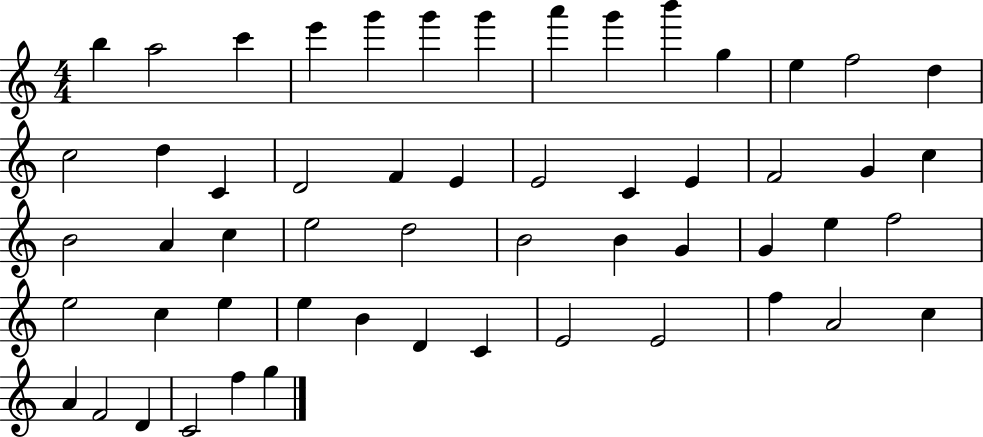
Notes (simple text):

B5/q A5/h C6/q E6/q G6/q G6/q G6/q A6/q G6/q B6/q G5/q E5/q F5/h D5/q C5/h D5/q C4/q D4/h F4/q E4/q E4/h C4/q E4/q F4/h G4/q C5/q B4/h A4/q C5/q E5/h D5/h B4/h B4/q G4/q G4/q E5/q F5/h E5/h C5/q E5/q E5/q B4/q D4/q C4/q E4/h E4/h F5/q A4/h C5/q A4/q F4/h D4/q C4/h F5/q G5/q